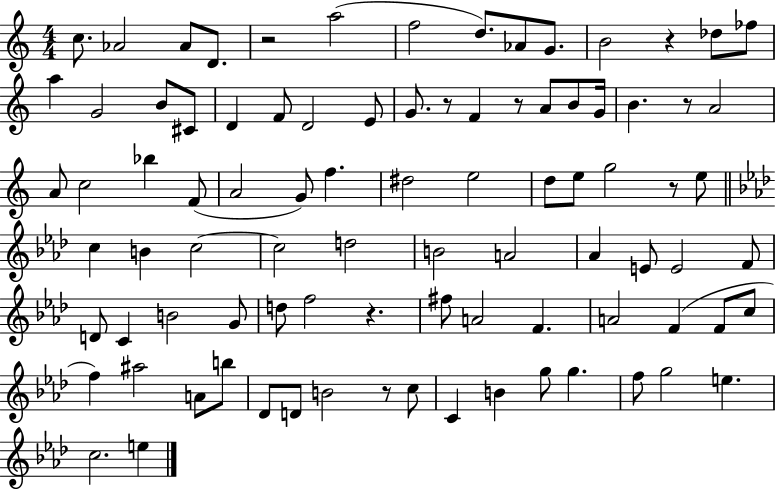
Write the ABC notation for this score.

X:1
T:
M:4/4
L:1/8
K:C
c3/2 _A4 _A D3/2 | z4 (a4 | f4 d3/2) _A G3/2 | B4 z2 _d _f |
a2 G4 B ^C | D2 F D4 E | G3/2 z F2 z A B G/2 | B3 z A4 |
A c4 _b2 (F | A4 G) f3 | ^d4 e4 | d e g4 z e ||
K:Fm
c2 =B2 c4- | c4 =d4 | =B4 =A4 | A2 =E =E4 F |
=D C2 =B4 G | =d f4 z3 | ^f =A4 =F3 | =A4 (F2 F c |
f2) ^a4 =A =b | D =D =B4 z c | C2 =B2 g g3 | f g4 =e3 |
c6 =e2 |]